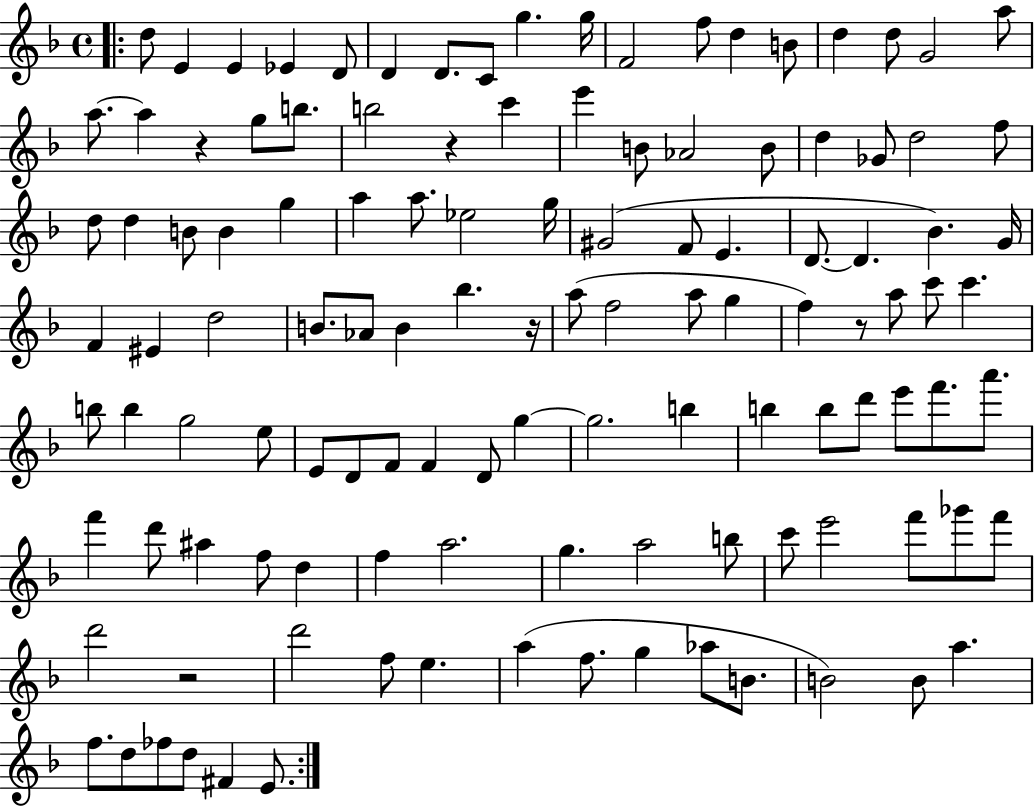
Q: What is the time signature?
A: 4/4